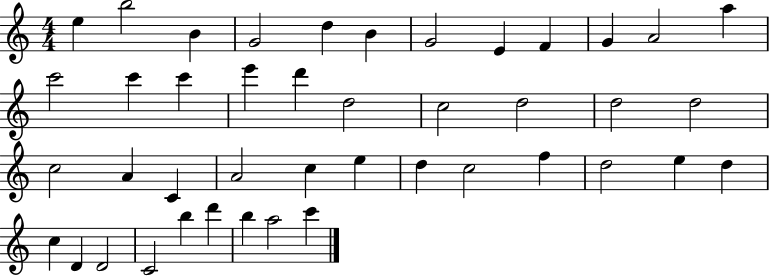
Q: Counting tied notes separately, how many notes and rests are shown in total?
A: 43